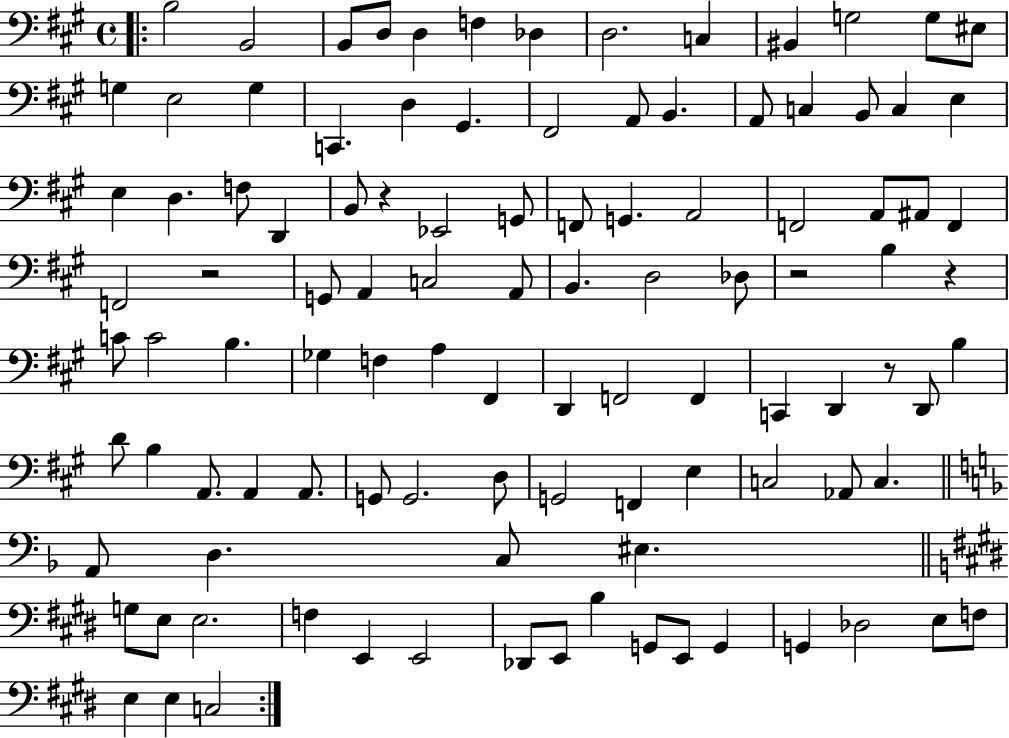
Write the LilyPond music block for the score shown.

{
  \clef bass
  \time 4/4
  \defaultTimeSignature
  \key a \major
  \repeat volta 2 { \bar ".|:" b2 b,2 | b,8 d8 d4 f4 des4 | d2. c4 | bis,4 g2 g8 eis8 | \break g4 e2 g4 | c,4. d4 gis,4. | fis,2 a,8 b,4. | a,8 c4 b,8 c4 e4 | \break e4 d4. f8 d,4 | b,8 r4 ees,2 g,8 | f,8 g,4. a,2 | f,2 a,8 ais,8 f,4 | \break f,2 r2 | g,8 a,4 c2 a,8 | b,4. d2 des8 | r2 b4 r4 | \break c'8 c'2 b4. | ges4 f4 a4 fis,4 | d,4 f,2 f,4 | c,4 d,4 r8 d,8 b4 | \break d'8 b4 a,8. a,4 a,8. | g,8 g,2. d8 | g,2 f,4 e4 | c2 aes,8 c4. | \break \bar "||" \break \key f \major a,8 d4. c8 eis4. | \bar "||" \break \key e \major g8 e8 e2. | f4 e,4 e,2 | des,8 e,8 b4 g,8 e,8 g,4 | g,4 des2 e8 f8 | \break e4 e4 c2 | }
}